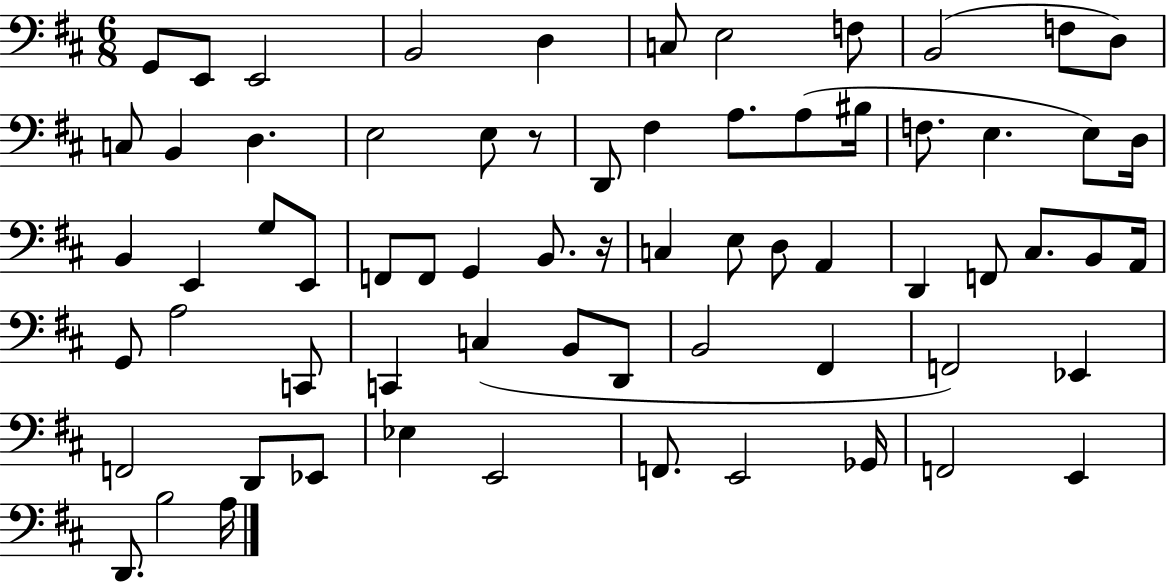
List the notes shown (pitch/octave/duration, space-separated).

G2/e E2/e E2/h B2/h D3/q C3/e E3/h F3/e B2/h F3/e D3/e C3/e B2/q D3/q. E3/h E3/e R/e D2/e F#3/q A3/e. A3/e B#3/s F3/e. E3/q. E3/e D3/s B2/q E2/q G3/e E2/e F2/e F2/e G2/q B2/e. R/s C3/q E3/e D3/e A2/q D2/q F2/e C#3/e. B2/e A2/s G2/e A3/h C2/e C2/q C3/q B2/e D2/e B2/h F#2/q F2/h Eb2/q F2/h D2/e Eb2/e Eb3/q E2/h F2/e. E2/h Gb2/s F2/h E2/q D2/e. B3/h A3/s